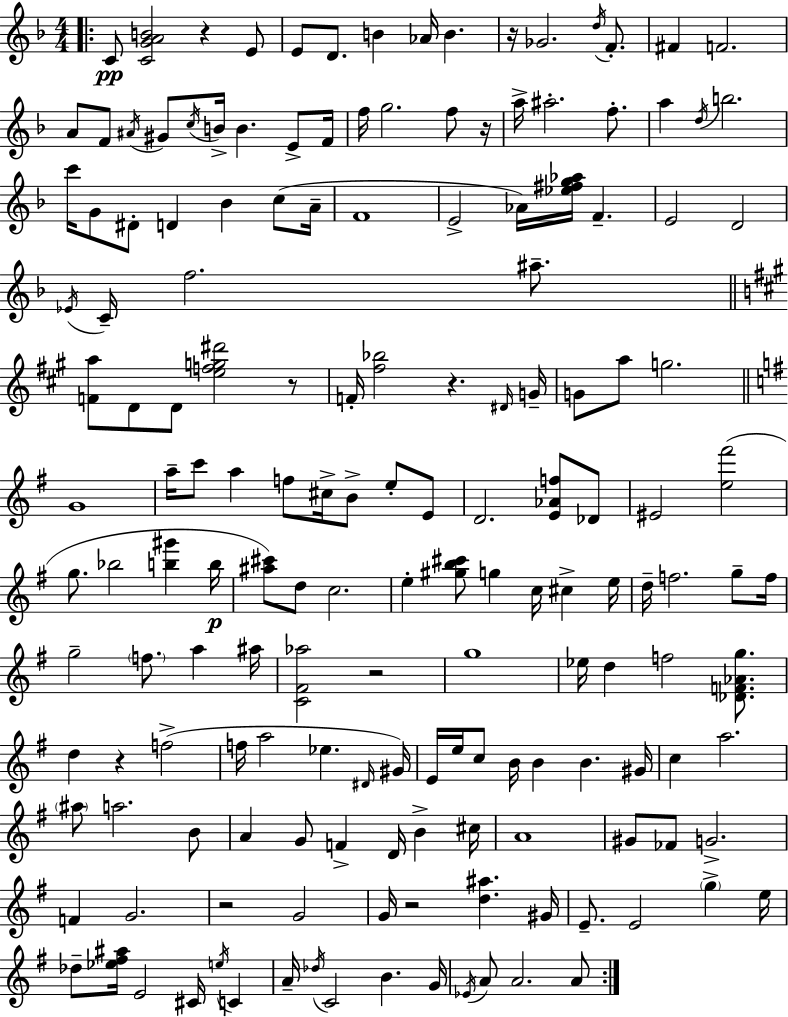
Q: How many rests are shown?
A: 9